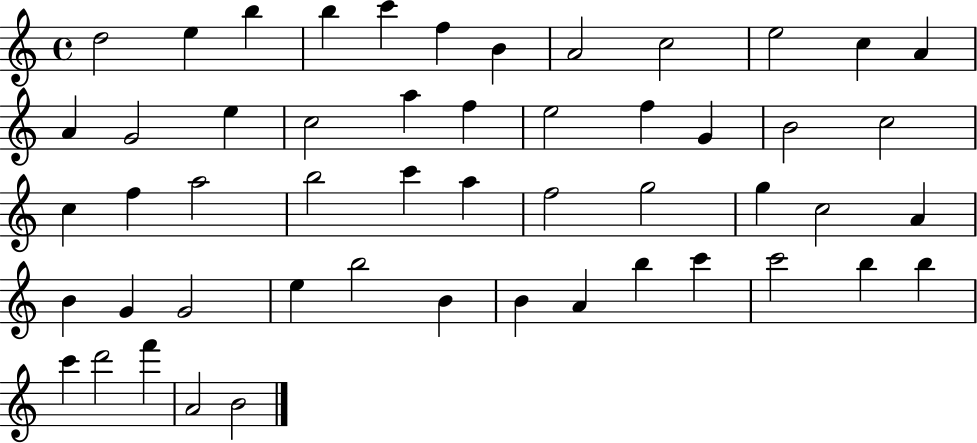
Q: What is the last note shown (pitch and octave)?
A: B4